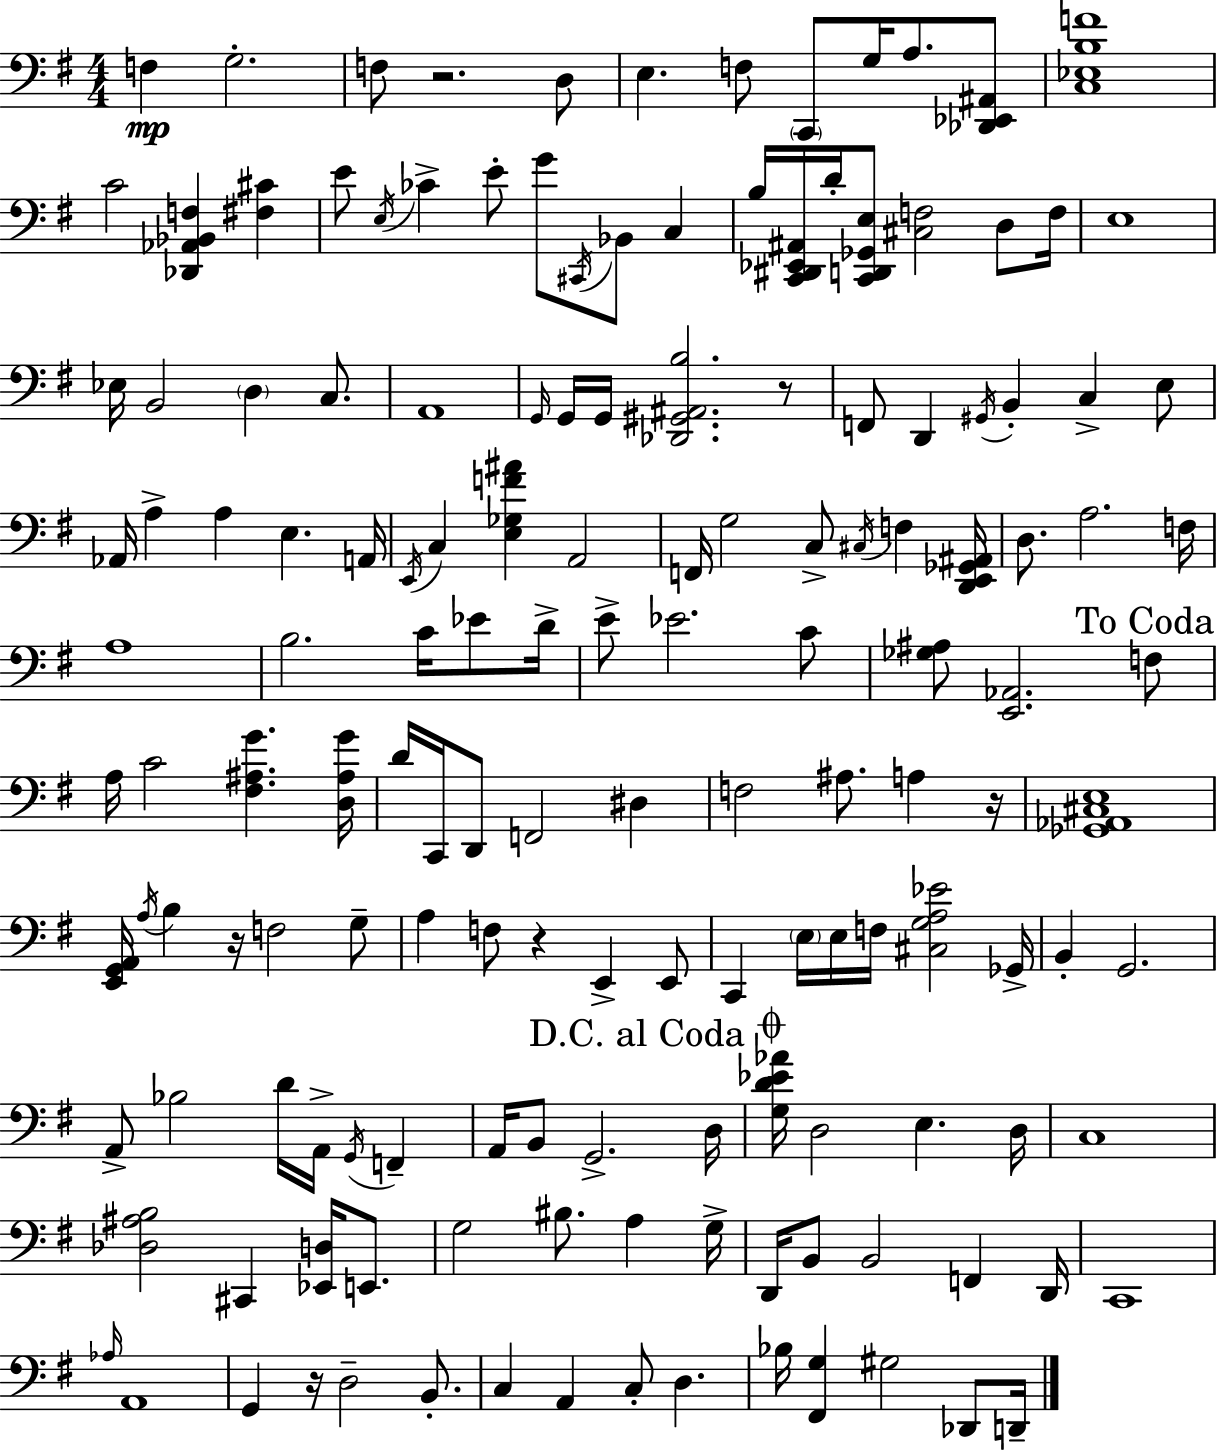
X:1
T:
M:4/4
L:1/8
K:G clef=bass
!mp!=F,2 .G,6 | =F, z6 D, | E,3 =F, C,, G,/2 A,3/2 [_D,,_E,,^A,,] | [C,_E,B,=F]8 |
C4 [_D,,_A,,_B,,=F,]2 [^F,^C]2 | E {/E,/2} !accent!_C2 .E G {/^C,,/2} _B,, =C,2 | B,/2 [C,,^D,,_E,,^A,,]/2 .=D/2 [C,,=D,,_G,,=E,] [^C,=F,]4 =D, =F,/2 | E,8 |
_E,/2 B,,4 D,2 C,3/2 | A,,8 | {G,,/2} G,,/2 G,,/2 [_D,,^G,,^A,,B,]6 z | =F,, D,,2 {/^G,,/2} .B,,2 !accent!C,2 E, |
_A,,/2 !accent!=A,2 =A,2 E,3 =A,,/2 | {/E,,/2} C,2 [E,_G,=F^A]2 =A,,4 | =F,,/2 G,4 !accent!C, {/^C,/2} =F,2 [D,,E,,_G,,^A,,]/2 | D,3/2 A,6 =F,/2 |
A,8 | B,6 C/2 _E !accent!D/2 | !accent!E _E6 C | [_G,^A,] [E,,_A,,]6 =F, "^To Coda"|
A,/2 C4 [F,^A,G]3 [D,^A,G]/2 | D/2 C,,/2 D,, =F,,4 ^D,2 | =F,4 ^A,3/2 =A,2 z/2 | [_G,,_A,,^C,E,]8 |
[E,,G,,A,,]/2 {/A,/2} B,2 z/2 =F,4 !tenuto!G, | A,2 =F, z2 !accent!E,,2 E,, | C,,2 E,/2 E,/2 =F,/2 [^C,G,A,_E]4 !accent!_G,,/2 | .B,,2 G,,6 |
!accent!A,, _B,4 D/2 !accent!A,,/2 {/G,,/2} !tenuto!=F,,2 | A,,/2 B,, !accent!G,,6 D,/2 "^D.C. al Coda"| !coda![G,D_E_A]/2 D,4 =E,3 D,/2 | C,8 |
[_D,^A,B,]4 ^C,,2 [_E,,=D,]/2 =E,,3/2 | G,4 ^B,3/2 A,2 !accent!G,/2 | D,,/2 B,, B,,4 =F,,2 D,,/2 | C,,8 |
{_A,/2} =A,,8 | G,,2 z/2 !tenuto!D,4 .B,,3/2 | C,2 A,,2 .C, D,3 | _B,/2 [F,,G,]2 ^G,4 _D,, !tenuto!=D,,/2 |]